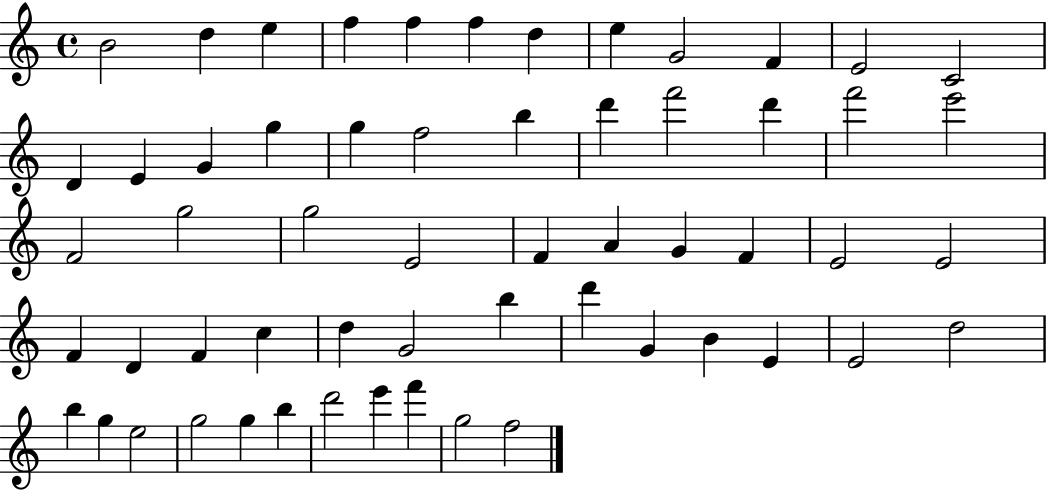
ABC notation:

X:1
T:
M:C
L:1/8
K:C
B4 d2 e2 | f2 f2 f2 d2 | e2 G4 F2 | E4 C4 |
D2 E2 G2 g2 | g2 f4 b2 | d'2 f'4 d'2 | f'4 e'4 |
F4 g4 | g4 E4 | F2 A2 G2 F2 | E4 E4 |
F2 D2 F2 c2 | d2 G4 b2 | d'2 G2 B2 E2 | E4 d4 |
b2 g2 e4 | g4 g2 b2 | d'4 e'2 f'2 | g4 f4 |]